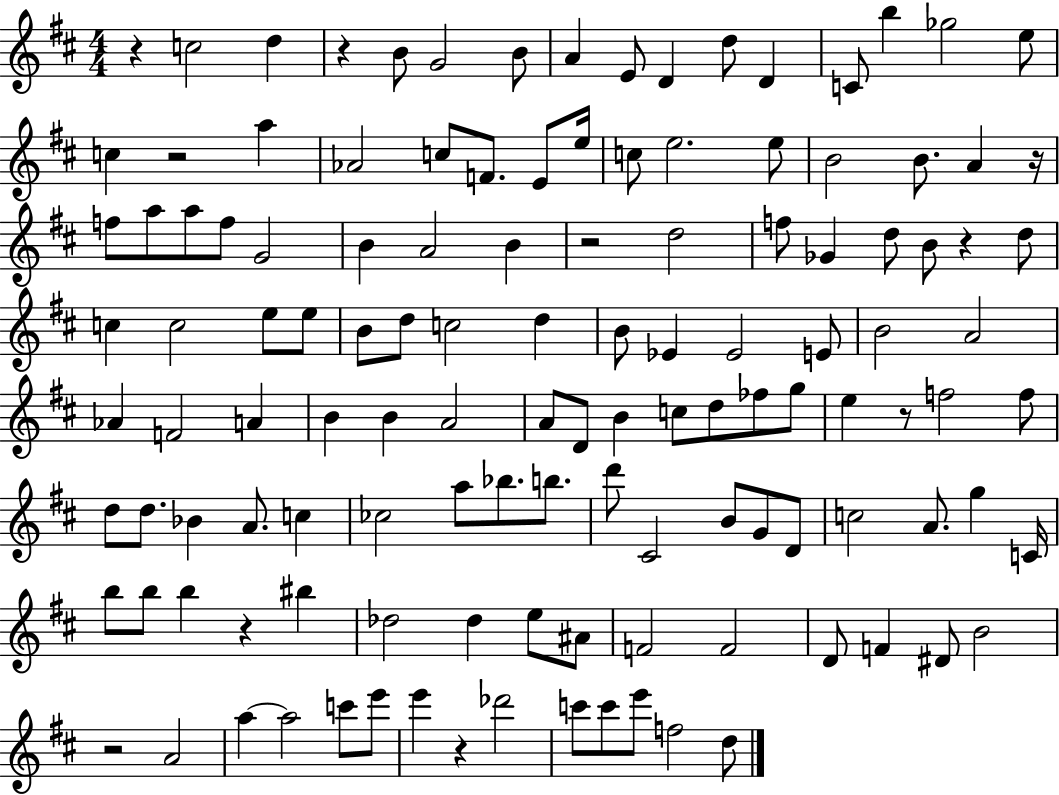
R/q C5/h D5/q R/q B4/e G4/h B4/e A4/q E4/e D4/q D5/e D4/q C4/e B5/q Gb5/h E5/e C5/q R/h A5/q Ab4/h C5/e F4/e. E4/e E5/s C5/e E5/h. E5/e B4/h B4/e. A4/q R/s F5/e A5/e A5/e F5/e G4/h B4/q A4/h B4/q R/h D5/h F5/e Gb4/q D5/e B4/e R/q D5/e C5/q C5/h E5/e E5/e B4/e D5/e C5/h D5/q B4/e Eb4/q Eb4/h E4/e B4/h A4/h Ab4/q F4/h A4/q B4/q B4/q A4/h A4/e D4/e B4/q C5/e D5/e Fb5/e G5/e E5/q R/e F5/h F5/e D5/e D5/e. Bb4/q A4/e. C5/q Cb5/h A5/e Bb5/e. B5/e. D6/e C#4/h B4/e G4/e D4/e C5/h A4/e. G5/q C4/s B5/e B5/e B5/q R/q B#5/q Db5/h Db5/q E5/e A#4/e F4/h F4/h D4/e F4/q D#4/e B4/h R/h A4/h A5/q A5/h C6/e E6/e E6/q R/q Db6/h C6/e C6/e E6/e F5/h D5/e